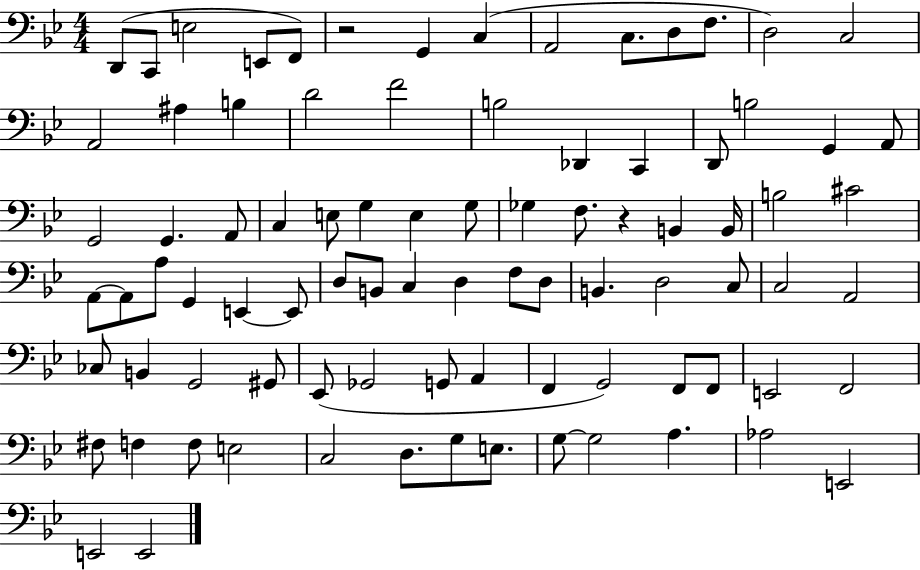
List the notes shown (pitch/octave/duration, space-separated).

D2/e C2/e E3/h E2/e F2/e R/h G2/q C3/q A2/h C3/e. D3/e F3/e. D3/h C3/h A2/h A#3/q B3/q D4/h F4/h B3/h Db2/q C2/q D2/e B3/h G2/q A2/e G2/h G2/q. A2/e C3/q E3/e G3/q E3/q G3/e Gb3/q F3/e. R/q B2/q B2/s B3/h C#4/h A2/e A2/e A3/e G2/q E2/q E2/e D3/e B2/e C3/q D3/q F3/e D3/e B2/q. D3/h C3/e C3/h A2/h Cb3/e B2/q G2/h G#2/e Eb2/e Gb2/h G2/e A2/q F2/q G2/h F2/e F2/e E2/h F2/h F#3/e F3/q F3/e E3/h C3/h D3/e. G3/e E3/e. G3/e G3/h A3/q. Ab3/h E2/h E2/h E2/h